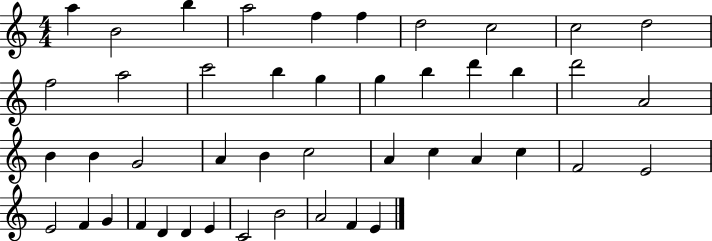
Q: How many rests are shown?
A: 0